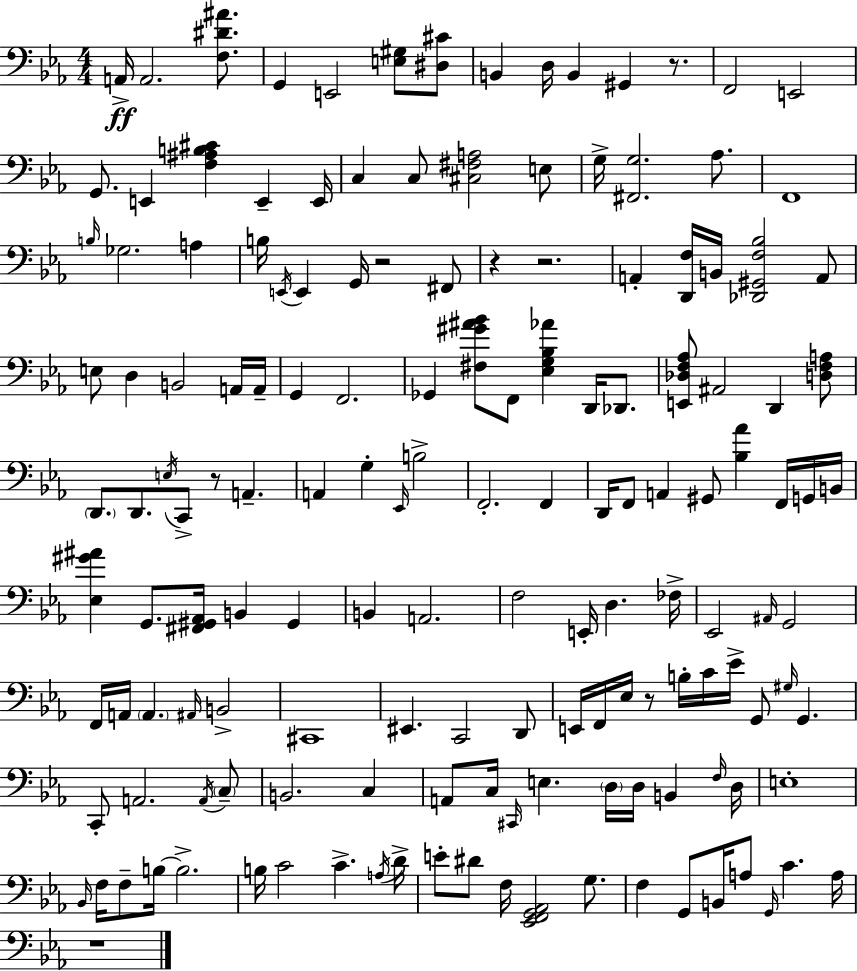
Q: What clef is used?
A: bass